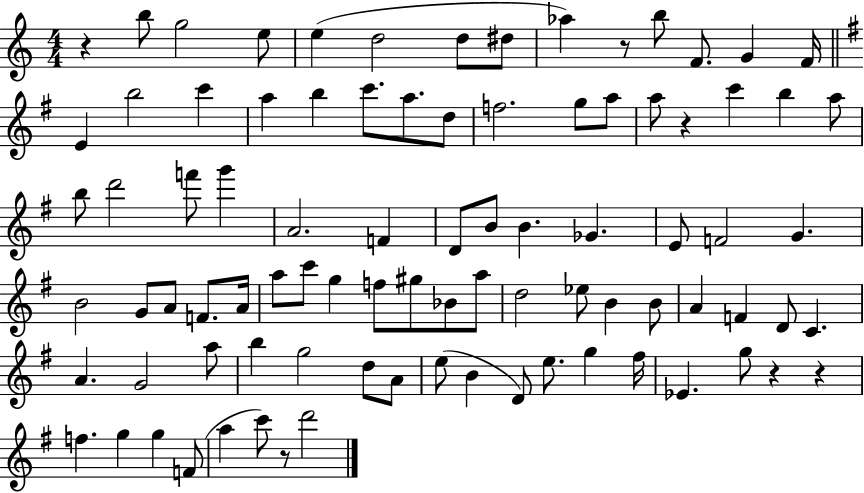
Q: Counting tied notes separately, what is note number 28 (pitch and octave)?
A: B5